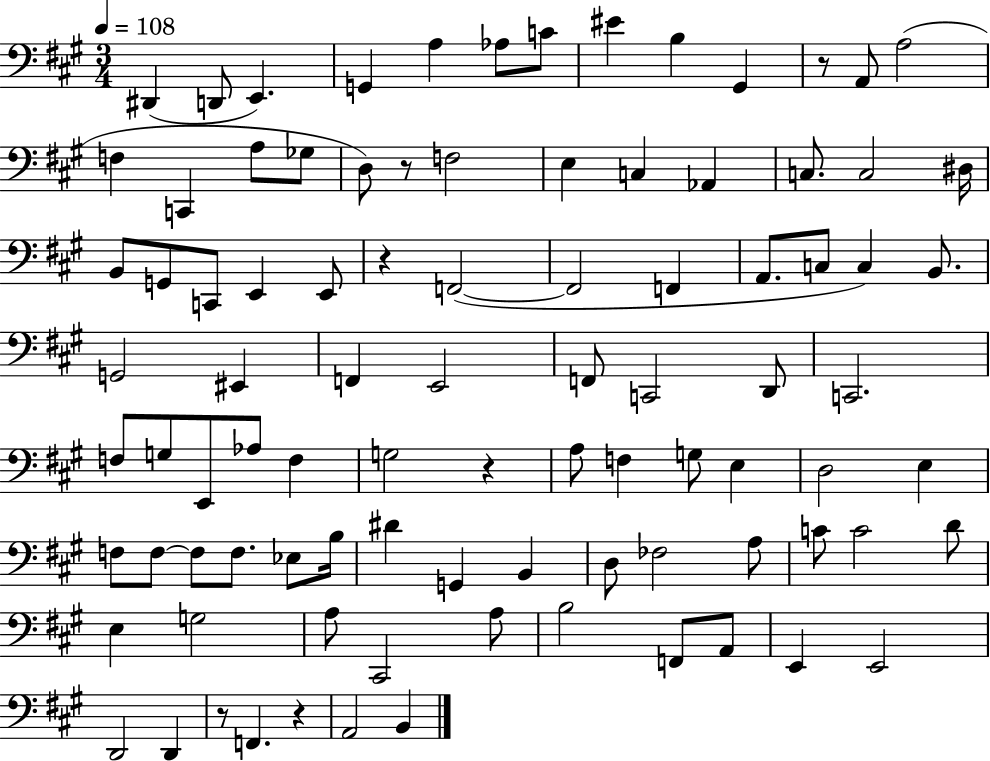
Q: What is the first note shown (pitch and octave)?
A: D#2